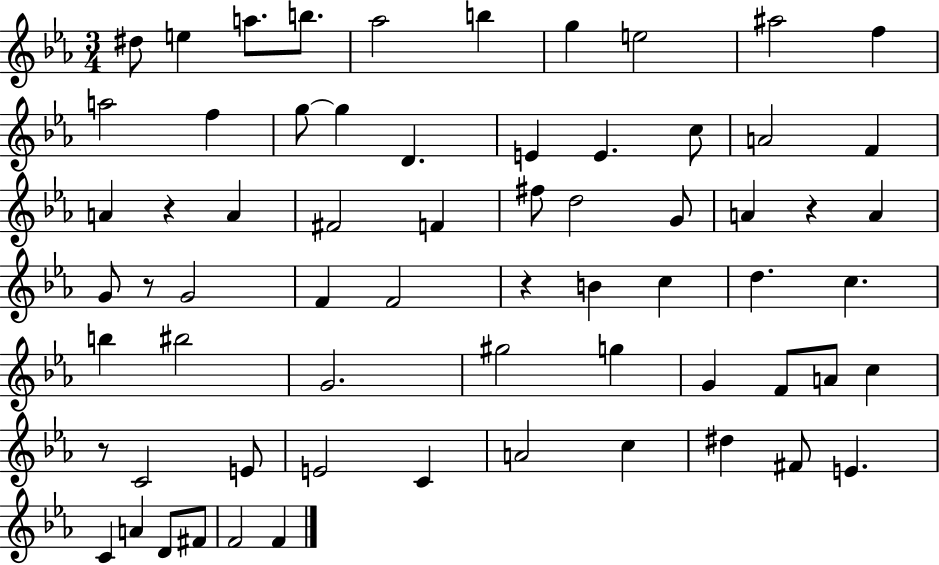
{
  \clef treble
  \numericTimeSignature
  \time 3/4
  \key ees \major
  dis''8 e''4 a''8. b''8. | aes''2 b''4 | g''4 e''2 | ais''2 f''4 | \break a''2 f''4 | g''8~ g''4 d'4. | e'4 e'4. c''8 | a'2 f'4 | \break a'4 r4 a'4 | fis'2 f'4 | fis''8 d''2 g'8 | a'4 r4 a'4 | \break g'8 r8 g'2 | f'4 f'2 | r4 b'4 c''4 | d''4. c''4. | \break b''4 bis''2 | g'2. | gis''2 g''4 | g'4 f'8 a'8 c''4 | \break r8 c'2 e'8 | e'2 c'4 | a'2 c''4 | dis''4 fis'8 e'4. | \break c'4 a'4 d'8 fis'8 | f'2 f'4 | \bar "|."
}